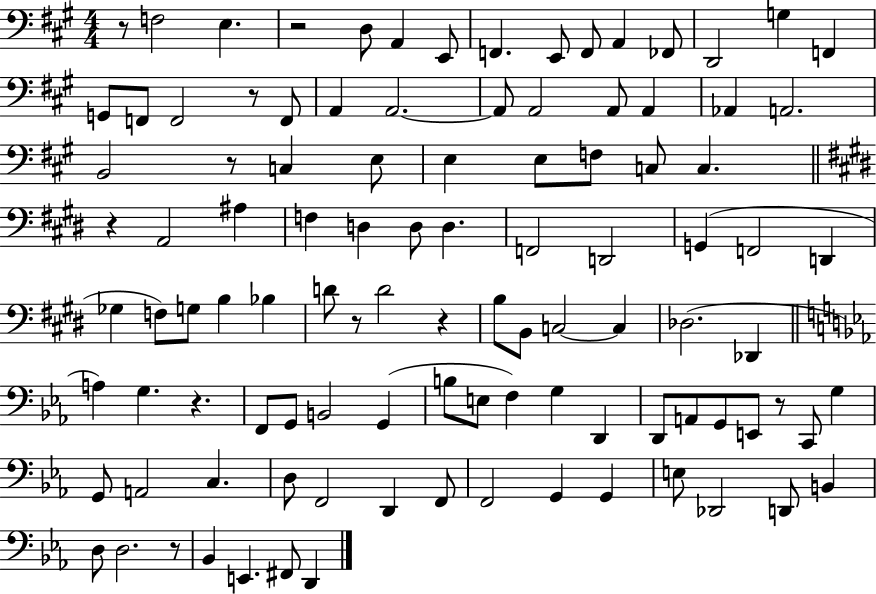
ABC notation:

X:1
T:
M:4/4
L:1/8
K:A clef=bass
z =F,4 E,3 | z4 D, A,,2 E,, | =F,,3 E,, =F,, A,,2 _F,, | D,,4 =G,2 =F,,2 |
=G,, =F,, =F,,4 z =F,, | A,,2 A,,6- | A,, A,,4 A,, A,,2 | _A,,2 =A,,6 |
B,,4 z =C,2 E, | E,2 E, =F, =C, =C,3 ||
K:E clef=bass
z2 A,,4 ^A,2 | =F,2 =D,2 =D, =D,3 | =F,,4 =D,,4 | (=G,,2 =F,,4 =D,,2 |
_G,2 =F,) =G, B,2 _B,2 | =D z =D4 z2 | B, B,, =C,4- =C,2 | (_D,6 _D,,2 ||
K:Eb clef=bass
=A,2) G,3 z3 | F,, G,, =B,,4 (G,,2 | =B, =E, F,2) G,2 D,,2 | D,, =A,, G,, =E,, z C,, G,2 |
G,, =A,,4 C,3 | D, F,,4 D,,2 F,, | F,,4 G,,2 G,,2 | =E, _D,,4 =D,, =B,,2 |
D, D,6 z | B,,2 =E,,3 ^F,, D,,2 |]